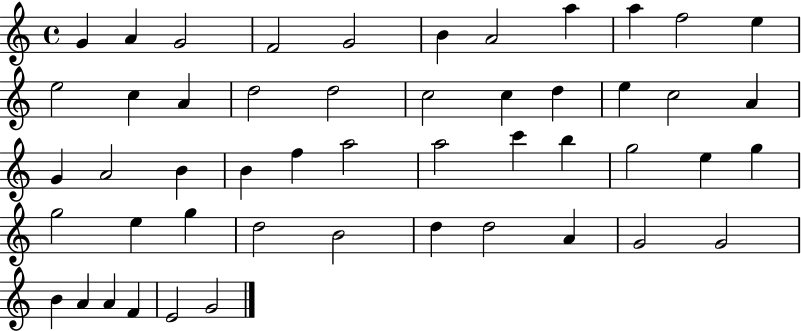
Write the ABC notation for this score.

X:1
T:
M:C
L:1/8
K:C
G2 A2 G4 | F4 G4 | B2 A4 a2 | a2 f4 e2 |
e4 c2 A2 | d4 d4 | c4 c2 d2 | e2 c4 A2 |
G2 A4 B2 | B2 f2 a4 | a4 c'2 b2 | g4 e2 g2 |
g4 e2 g2 | d4 B4 | d2 d4 A2 | G4 G4 |
B2 A2 A2 F2 | E4 G4 |]